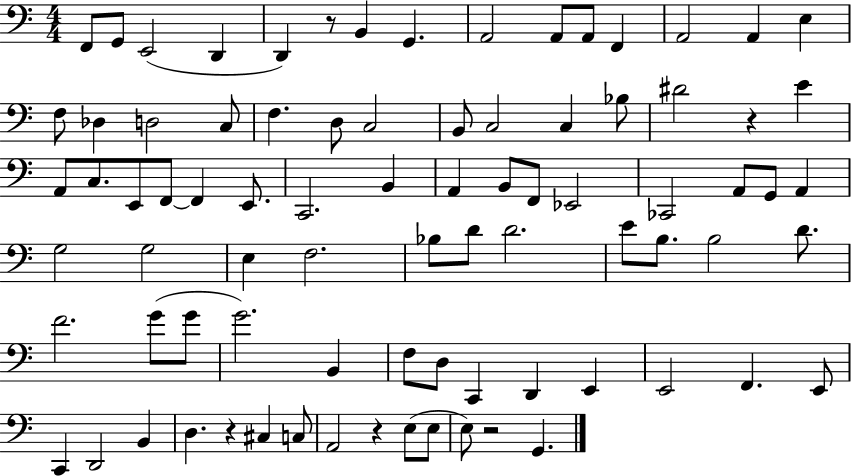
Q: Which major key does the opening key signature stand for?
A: C major